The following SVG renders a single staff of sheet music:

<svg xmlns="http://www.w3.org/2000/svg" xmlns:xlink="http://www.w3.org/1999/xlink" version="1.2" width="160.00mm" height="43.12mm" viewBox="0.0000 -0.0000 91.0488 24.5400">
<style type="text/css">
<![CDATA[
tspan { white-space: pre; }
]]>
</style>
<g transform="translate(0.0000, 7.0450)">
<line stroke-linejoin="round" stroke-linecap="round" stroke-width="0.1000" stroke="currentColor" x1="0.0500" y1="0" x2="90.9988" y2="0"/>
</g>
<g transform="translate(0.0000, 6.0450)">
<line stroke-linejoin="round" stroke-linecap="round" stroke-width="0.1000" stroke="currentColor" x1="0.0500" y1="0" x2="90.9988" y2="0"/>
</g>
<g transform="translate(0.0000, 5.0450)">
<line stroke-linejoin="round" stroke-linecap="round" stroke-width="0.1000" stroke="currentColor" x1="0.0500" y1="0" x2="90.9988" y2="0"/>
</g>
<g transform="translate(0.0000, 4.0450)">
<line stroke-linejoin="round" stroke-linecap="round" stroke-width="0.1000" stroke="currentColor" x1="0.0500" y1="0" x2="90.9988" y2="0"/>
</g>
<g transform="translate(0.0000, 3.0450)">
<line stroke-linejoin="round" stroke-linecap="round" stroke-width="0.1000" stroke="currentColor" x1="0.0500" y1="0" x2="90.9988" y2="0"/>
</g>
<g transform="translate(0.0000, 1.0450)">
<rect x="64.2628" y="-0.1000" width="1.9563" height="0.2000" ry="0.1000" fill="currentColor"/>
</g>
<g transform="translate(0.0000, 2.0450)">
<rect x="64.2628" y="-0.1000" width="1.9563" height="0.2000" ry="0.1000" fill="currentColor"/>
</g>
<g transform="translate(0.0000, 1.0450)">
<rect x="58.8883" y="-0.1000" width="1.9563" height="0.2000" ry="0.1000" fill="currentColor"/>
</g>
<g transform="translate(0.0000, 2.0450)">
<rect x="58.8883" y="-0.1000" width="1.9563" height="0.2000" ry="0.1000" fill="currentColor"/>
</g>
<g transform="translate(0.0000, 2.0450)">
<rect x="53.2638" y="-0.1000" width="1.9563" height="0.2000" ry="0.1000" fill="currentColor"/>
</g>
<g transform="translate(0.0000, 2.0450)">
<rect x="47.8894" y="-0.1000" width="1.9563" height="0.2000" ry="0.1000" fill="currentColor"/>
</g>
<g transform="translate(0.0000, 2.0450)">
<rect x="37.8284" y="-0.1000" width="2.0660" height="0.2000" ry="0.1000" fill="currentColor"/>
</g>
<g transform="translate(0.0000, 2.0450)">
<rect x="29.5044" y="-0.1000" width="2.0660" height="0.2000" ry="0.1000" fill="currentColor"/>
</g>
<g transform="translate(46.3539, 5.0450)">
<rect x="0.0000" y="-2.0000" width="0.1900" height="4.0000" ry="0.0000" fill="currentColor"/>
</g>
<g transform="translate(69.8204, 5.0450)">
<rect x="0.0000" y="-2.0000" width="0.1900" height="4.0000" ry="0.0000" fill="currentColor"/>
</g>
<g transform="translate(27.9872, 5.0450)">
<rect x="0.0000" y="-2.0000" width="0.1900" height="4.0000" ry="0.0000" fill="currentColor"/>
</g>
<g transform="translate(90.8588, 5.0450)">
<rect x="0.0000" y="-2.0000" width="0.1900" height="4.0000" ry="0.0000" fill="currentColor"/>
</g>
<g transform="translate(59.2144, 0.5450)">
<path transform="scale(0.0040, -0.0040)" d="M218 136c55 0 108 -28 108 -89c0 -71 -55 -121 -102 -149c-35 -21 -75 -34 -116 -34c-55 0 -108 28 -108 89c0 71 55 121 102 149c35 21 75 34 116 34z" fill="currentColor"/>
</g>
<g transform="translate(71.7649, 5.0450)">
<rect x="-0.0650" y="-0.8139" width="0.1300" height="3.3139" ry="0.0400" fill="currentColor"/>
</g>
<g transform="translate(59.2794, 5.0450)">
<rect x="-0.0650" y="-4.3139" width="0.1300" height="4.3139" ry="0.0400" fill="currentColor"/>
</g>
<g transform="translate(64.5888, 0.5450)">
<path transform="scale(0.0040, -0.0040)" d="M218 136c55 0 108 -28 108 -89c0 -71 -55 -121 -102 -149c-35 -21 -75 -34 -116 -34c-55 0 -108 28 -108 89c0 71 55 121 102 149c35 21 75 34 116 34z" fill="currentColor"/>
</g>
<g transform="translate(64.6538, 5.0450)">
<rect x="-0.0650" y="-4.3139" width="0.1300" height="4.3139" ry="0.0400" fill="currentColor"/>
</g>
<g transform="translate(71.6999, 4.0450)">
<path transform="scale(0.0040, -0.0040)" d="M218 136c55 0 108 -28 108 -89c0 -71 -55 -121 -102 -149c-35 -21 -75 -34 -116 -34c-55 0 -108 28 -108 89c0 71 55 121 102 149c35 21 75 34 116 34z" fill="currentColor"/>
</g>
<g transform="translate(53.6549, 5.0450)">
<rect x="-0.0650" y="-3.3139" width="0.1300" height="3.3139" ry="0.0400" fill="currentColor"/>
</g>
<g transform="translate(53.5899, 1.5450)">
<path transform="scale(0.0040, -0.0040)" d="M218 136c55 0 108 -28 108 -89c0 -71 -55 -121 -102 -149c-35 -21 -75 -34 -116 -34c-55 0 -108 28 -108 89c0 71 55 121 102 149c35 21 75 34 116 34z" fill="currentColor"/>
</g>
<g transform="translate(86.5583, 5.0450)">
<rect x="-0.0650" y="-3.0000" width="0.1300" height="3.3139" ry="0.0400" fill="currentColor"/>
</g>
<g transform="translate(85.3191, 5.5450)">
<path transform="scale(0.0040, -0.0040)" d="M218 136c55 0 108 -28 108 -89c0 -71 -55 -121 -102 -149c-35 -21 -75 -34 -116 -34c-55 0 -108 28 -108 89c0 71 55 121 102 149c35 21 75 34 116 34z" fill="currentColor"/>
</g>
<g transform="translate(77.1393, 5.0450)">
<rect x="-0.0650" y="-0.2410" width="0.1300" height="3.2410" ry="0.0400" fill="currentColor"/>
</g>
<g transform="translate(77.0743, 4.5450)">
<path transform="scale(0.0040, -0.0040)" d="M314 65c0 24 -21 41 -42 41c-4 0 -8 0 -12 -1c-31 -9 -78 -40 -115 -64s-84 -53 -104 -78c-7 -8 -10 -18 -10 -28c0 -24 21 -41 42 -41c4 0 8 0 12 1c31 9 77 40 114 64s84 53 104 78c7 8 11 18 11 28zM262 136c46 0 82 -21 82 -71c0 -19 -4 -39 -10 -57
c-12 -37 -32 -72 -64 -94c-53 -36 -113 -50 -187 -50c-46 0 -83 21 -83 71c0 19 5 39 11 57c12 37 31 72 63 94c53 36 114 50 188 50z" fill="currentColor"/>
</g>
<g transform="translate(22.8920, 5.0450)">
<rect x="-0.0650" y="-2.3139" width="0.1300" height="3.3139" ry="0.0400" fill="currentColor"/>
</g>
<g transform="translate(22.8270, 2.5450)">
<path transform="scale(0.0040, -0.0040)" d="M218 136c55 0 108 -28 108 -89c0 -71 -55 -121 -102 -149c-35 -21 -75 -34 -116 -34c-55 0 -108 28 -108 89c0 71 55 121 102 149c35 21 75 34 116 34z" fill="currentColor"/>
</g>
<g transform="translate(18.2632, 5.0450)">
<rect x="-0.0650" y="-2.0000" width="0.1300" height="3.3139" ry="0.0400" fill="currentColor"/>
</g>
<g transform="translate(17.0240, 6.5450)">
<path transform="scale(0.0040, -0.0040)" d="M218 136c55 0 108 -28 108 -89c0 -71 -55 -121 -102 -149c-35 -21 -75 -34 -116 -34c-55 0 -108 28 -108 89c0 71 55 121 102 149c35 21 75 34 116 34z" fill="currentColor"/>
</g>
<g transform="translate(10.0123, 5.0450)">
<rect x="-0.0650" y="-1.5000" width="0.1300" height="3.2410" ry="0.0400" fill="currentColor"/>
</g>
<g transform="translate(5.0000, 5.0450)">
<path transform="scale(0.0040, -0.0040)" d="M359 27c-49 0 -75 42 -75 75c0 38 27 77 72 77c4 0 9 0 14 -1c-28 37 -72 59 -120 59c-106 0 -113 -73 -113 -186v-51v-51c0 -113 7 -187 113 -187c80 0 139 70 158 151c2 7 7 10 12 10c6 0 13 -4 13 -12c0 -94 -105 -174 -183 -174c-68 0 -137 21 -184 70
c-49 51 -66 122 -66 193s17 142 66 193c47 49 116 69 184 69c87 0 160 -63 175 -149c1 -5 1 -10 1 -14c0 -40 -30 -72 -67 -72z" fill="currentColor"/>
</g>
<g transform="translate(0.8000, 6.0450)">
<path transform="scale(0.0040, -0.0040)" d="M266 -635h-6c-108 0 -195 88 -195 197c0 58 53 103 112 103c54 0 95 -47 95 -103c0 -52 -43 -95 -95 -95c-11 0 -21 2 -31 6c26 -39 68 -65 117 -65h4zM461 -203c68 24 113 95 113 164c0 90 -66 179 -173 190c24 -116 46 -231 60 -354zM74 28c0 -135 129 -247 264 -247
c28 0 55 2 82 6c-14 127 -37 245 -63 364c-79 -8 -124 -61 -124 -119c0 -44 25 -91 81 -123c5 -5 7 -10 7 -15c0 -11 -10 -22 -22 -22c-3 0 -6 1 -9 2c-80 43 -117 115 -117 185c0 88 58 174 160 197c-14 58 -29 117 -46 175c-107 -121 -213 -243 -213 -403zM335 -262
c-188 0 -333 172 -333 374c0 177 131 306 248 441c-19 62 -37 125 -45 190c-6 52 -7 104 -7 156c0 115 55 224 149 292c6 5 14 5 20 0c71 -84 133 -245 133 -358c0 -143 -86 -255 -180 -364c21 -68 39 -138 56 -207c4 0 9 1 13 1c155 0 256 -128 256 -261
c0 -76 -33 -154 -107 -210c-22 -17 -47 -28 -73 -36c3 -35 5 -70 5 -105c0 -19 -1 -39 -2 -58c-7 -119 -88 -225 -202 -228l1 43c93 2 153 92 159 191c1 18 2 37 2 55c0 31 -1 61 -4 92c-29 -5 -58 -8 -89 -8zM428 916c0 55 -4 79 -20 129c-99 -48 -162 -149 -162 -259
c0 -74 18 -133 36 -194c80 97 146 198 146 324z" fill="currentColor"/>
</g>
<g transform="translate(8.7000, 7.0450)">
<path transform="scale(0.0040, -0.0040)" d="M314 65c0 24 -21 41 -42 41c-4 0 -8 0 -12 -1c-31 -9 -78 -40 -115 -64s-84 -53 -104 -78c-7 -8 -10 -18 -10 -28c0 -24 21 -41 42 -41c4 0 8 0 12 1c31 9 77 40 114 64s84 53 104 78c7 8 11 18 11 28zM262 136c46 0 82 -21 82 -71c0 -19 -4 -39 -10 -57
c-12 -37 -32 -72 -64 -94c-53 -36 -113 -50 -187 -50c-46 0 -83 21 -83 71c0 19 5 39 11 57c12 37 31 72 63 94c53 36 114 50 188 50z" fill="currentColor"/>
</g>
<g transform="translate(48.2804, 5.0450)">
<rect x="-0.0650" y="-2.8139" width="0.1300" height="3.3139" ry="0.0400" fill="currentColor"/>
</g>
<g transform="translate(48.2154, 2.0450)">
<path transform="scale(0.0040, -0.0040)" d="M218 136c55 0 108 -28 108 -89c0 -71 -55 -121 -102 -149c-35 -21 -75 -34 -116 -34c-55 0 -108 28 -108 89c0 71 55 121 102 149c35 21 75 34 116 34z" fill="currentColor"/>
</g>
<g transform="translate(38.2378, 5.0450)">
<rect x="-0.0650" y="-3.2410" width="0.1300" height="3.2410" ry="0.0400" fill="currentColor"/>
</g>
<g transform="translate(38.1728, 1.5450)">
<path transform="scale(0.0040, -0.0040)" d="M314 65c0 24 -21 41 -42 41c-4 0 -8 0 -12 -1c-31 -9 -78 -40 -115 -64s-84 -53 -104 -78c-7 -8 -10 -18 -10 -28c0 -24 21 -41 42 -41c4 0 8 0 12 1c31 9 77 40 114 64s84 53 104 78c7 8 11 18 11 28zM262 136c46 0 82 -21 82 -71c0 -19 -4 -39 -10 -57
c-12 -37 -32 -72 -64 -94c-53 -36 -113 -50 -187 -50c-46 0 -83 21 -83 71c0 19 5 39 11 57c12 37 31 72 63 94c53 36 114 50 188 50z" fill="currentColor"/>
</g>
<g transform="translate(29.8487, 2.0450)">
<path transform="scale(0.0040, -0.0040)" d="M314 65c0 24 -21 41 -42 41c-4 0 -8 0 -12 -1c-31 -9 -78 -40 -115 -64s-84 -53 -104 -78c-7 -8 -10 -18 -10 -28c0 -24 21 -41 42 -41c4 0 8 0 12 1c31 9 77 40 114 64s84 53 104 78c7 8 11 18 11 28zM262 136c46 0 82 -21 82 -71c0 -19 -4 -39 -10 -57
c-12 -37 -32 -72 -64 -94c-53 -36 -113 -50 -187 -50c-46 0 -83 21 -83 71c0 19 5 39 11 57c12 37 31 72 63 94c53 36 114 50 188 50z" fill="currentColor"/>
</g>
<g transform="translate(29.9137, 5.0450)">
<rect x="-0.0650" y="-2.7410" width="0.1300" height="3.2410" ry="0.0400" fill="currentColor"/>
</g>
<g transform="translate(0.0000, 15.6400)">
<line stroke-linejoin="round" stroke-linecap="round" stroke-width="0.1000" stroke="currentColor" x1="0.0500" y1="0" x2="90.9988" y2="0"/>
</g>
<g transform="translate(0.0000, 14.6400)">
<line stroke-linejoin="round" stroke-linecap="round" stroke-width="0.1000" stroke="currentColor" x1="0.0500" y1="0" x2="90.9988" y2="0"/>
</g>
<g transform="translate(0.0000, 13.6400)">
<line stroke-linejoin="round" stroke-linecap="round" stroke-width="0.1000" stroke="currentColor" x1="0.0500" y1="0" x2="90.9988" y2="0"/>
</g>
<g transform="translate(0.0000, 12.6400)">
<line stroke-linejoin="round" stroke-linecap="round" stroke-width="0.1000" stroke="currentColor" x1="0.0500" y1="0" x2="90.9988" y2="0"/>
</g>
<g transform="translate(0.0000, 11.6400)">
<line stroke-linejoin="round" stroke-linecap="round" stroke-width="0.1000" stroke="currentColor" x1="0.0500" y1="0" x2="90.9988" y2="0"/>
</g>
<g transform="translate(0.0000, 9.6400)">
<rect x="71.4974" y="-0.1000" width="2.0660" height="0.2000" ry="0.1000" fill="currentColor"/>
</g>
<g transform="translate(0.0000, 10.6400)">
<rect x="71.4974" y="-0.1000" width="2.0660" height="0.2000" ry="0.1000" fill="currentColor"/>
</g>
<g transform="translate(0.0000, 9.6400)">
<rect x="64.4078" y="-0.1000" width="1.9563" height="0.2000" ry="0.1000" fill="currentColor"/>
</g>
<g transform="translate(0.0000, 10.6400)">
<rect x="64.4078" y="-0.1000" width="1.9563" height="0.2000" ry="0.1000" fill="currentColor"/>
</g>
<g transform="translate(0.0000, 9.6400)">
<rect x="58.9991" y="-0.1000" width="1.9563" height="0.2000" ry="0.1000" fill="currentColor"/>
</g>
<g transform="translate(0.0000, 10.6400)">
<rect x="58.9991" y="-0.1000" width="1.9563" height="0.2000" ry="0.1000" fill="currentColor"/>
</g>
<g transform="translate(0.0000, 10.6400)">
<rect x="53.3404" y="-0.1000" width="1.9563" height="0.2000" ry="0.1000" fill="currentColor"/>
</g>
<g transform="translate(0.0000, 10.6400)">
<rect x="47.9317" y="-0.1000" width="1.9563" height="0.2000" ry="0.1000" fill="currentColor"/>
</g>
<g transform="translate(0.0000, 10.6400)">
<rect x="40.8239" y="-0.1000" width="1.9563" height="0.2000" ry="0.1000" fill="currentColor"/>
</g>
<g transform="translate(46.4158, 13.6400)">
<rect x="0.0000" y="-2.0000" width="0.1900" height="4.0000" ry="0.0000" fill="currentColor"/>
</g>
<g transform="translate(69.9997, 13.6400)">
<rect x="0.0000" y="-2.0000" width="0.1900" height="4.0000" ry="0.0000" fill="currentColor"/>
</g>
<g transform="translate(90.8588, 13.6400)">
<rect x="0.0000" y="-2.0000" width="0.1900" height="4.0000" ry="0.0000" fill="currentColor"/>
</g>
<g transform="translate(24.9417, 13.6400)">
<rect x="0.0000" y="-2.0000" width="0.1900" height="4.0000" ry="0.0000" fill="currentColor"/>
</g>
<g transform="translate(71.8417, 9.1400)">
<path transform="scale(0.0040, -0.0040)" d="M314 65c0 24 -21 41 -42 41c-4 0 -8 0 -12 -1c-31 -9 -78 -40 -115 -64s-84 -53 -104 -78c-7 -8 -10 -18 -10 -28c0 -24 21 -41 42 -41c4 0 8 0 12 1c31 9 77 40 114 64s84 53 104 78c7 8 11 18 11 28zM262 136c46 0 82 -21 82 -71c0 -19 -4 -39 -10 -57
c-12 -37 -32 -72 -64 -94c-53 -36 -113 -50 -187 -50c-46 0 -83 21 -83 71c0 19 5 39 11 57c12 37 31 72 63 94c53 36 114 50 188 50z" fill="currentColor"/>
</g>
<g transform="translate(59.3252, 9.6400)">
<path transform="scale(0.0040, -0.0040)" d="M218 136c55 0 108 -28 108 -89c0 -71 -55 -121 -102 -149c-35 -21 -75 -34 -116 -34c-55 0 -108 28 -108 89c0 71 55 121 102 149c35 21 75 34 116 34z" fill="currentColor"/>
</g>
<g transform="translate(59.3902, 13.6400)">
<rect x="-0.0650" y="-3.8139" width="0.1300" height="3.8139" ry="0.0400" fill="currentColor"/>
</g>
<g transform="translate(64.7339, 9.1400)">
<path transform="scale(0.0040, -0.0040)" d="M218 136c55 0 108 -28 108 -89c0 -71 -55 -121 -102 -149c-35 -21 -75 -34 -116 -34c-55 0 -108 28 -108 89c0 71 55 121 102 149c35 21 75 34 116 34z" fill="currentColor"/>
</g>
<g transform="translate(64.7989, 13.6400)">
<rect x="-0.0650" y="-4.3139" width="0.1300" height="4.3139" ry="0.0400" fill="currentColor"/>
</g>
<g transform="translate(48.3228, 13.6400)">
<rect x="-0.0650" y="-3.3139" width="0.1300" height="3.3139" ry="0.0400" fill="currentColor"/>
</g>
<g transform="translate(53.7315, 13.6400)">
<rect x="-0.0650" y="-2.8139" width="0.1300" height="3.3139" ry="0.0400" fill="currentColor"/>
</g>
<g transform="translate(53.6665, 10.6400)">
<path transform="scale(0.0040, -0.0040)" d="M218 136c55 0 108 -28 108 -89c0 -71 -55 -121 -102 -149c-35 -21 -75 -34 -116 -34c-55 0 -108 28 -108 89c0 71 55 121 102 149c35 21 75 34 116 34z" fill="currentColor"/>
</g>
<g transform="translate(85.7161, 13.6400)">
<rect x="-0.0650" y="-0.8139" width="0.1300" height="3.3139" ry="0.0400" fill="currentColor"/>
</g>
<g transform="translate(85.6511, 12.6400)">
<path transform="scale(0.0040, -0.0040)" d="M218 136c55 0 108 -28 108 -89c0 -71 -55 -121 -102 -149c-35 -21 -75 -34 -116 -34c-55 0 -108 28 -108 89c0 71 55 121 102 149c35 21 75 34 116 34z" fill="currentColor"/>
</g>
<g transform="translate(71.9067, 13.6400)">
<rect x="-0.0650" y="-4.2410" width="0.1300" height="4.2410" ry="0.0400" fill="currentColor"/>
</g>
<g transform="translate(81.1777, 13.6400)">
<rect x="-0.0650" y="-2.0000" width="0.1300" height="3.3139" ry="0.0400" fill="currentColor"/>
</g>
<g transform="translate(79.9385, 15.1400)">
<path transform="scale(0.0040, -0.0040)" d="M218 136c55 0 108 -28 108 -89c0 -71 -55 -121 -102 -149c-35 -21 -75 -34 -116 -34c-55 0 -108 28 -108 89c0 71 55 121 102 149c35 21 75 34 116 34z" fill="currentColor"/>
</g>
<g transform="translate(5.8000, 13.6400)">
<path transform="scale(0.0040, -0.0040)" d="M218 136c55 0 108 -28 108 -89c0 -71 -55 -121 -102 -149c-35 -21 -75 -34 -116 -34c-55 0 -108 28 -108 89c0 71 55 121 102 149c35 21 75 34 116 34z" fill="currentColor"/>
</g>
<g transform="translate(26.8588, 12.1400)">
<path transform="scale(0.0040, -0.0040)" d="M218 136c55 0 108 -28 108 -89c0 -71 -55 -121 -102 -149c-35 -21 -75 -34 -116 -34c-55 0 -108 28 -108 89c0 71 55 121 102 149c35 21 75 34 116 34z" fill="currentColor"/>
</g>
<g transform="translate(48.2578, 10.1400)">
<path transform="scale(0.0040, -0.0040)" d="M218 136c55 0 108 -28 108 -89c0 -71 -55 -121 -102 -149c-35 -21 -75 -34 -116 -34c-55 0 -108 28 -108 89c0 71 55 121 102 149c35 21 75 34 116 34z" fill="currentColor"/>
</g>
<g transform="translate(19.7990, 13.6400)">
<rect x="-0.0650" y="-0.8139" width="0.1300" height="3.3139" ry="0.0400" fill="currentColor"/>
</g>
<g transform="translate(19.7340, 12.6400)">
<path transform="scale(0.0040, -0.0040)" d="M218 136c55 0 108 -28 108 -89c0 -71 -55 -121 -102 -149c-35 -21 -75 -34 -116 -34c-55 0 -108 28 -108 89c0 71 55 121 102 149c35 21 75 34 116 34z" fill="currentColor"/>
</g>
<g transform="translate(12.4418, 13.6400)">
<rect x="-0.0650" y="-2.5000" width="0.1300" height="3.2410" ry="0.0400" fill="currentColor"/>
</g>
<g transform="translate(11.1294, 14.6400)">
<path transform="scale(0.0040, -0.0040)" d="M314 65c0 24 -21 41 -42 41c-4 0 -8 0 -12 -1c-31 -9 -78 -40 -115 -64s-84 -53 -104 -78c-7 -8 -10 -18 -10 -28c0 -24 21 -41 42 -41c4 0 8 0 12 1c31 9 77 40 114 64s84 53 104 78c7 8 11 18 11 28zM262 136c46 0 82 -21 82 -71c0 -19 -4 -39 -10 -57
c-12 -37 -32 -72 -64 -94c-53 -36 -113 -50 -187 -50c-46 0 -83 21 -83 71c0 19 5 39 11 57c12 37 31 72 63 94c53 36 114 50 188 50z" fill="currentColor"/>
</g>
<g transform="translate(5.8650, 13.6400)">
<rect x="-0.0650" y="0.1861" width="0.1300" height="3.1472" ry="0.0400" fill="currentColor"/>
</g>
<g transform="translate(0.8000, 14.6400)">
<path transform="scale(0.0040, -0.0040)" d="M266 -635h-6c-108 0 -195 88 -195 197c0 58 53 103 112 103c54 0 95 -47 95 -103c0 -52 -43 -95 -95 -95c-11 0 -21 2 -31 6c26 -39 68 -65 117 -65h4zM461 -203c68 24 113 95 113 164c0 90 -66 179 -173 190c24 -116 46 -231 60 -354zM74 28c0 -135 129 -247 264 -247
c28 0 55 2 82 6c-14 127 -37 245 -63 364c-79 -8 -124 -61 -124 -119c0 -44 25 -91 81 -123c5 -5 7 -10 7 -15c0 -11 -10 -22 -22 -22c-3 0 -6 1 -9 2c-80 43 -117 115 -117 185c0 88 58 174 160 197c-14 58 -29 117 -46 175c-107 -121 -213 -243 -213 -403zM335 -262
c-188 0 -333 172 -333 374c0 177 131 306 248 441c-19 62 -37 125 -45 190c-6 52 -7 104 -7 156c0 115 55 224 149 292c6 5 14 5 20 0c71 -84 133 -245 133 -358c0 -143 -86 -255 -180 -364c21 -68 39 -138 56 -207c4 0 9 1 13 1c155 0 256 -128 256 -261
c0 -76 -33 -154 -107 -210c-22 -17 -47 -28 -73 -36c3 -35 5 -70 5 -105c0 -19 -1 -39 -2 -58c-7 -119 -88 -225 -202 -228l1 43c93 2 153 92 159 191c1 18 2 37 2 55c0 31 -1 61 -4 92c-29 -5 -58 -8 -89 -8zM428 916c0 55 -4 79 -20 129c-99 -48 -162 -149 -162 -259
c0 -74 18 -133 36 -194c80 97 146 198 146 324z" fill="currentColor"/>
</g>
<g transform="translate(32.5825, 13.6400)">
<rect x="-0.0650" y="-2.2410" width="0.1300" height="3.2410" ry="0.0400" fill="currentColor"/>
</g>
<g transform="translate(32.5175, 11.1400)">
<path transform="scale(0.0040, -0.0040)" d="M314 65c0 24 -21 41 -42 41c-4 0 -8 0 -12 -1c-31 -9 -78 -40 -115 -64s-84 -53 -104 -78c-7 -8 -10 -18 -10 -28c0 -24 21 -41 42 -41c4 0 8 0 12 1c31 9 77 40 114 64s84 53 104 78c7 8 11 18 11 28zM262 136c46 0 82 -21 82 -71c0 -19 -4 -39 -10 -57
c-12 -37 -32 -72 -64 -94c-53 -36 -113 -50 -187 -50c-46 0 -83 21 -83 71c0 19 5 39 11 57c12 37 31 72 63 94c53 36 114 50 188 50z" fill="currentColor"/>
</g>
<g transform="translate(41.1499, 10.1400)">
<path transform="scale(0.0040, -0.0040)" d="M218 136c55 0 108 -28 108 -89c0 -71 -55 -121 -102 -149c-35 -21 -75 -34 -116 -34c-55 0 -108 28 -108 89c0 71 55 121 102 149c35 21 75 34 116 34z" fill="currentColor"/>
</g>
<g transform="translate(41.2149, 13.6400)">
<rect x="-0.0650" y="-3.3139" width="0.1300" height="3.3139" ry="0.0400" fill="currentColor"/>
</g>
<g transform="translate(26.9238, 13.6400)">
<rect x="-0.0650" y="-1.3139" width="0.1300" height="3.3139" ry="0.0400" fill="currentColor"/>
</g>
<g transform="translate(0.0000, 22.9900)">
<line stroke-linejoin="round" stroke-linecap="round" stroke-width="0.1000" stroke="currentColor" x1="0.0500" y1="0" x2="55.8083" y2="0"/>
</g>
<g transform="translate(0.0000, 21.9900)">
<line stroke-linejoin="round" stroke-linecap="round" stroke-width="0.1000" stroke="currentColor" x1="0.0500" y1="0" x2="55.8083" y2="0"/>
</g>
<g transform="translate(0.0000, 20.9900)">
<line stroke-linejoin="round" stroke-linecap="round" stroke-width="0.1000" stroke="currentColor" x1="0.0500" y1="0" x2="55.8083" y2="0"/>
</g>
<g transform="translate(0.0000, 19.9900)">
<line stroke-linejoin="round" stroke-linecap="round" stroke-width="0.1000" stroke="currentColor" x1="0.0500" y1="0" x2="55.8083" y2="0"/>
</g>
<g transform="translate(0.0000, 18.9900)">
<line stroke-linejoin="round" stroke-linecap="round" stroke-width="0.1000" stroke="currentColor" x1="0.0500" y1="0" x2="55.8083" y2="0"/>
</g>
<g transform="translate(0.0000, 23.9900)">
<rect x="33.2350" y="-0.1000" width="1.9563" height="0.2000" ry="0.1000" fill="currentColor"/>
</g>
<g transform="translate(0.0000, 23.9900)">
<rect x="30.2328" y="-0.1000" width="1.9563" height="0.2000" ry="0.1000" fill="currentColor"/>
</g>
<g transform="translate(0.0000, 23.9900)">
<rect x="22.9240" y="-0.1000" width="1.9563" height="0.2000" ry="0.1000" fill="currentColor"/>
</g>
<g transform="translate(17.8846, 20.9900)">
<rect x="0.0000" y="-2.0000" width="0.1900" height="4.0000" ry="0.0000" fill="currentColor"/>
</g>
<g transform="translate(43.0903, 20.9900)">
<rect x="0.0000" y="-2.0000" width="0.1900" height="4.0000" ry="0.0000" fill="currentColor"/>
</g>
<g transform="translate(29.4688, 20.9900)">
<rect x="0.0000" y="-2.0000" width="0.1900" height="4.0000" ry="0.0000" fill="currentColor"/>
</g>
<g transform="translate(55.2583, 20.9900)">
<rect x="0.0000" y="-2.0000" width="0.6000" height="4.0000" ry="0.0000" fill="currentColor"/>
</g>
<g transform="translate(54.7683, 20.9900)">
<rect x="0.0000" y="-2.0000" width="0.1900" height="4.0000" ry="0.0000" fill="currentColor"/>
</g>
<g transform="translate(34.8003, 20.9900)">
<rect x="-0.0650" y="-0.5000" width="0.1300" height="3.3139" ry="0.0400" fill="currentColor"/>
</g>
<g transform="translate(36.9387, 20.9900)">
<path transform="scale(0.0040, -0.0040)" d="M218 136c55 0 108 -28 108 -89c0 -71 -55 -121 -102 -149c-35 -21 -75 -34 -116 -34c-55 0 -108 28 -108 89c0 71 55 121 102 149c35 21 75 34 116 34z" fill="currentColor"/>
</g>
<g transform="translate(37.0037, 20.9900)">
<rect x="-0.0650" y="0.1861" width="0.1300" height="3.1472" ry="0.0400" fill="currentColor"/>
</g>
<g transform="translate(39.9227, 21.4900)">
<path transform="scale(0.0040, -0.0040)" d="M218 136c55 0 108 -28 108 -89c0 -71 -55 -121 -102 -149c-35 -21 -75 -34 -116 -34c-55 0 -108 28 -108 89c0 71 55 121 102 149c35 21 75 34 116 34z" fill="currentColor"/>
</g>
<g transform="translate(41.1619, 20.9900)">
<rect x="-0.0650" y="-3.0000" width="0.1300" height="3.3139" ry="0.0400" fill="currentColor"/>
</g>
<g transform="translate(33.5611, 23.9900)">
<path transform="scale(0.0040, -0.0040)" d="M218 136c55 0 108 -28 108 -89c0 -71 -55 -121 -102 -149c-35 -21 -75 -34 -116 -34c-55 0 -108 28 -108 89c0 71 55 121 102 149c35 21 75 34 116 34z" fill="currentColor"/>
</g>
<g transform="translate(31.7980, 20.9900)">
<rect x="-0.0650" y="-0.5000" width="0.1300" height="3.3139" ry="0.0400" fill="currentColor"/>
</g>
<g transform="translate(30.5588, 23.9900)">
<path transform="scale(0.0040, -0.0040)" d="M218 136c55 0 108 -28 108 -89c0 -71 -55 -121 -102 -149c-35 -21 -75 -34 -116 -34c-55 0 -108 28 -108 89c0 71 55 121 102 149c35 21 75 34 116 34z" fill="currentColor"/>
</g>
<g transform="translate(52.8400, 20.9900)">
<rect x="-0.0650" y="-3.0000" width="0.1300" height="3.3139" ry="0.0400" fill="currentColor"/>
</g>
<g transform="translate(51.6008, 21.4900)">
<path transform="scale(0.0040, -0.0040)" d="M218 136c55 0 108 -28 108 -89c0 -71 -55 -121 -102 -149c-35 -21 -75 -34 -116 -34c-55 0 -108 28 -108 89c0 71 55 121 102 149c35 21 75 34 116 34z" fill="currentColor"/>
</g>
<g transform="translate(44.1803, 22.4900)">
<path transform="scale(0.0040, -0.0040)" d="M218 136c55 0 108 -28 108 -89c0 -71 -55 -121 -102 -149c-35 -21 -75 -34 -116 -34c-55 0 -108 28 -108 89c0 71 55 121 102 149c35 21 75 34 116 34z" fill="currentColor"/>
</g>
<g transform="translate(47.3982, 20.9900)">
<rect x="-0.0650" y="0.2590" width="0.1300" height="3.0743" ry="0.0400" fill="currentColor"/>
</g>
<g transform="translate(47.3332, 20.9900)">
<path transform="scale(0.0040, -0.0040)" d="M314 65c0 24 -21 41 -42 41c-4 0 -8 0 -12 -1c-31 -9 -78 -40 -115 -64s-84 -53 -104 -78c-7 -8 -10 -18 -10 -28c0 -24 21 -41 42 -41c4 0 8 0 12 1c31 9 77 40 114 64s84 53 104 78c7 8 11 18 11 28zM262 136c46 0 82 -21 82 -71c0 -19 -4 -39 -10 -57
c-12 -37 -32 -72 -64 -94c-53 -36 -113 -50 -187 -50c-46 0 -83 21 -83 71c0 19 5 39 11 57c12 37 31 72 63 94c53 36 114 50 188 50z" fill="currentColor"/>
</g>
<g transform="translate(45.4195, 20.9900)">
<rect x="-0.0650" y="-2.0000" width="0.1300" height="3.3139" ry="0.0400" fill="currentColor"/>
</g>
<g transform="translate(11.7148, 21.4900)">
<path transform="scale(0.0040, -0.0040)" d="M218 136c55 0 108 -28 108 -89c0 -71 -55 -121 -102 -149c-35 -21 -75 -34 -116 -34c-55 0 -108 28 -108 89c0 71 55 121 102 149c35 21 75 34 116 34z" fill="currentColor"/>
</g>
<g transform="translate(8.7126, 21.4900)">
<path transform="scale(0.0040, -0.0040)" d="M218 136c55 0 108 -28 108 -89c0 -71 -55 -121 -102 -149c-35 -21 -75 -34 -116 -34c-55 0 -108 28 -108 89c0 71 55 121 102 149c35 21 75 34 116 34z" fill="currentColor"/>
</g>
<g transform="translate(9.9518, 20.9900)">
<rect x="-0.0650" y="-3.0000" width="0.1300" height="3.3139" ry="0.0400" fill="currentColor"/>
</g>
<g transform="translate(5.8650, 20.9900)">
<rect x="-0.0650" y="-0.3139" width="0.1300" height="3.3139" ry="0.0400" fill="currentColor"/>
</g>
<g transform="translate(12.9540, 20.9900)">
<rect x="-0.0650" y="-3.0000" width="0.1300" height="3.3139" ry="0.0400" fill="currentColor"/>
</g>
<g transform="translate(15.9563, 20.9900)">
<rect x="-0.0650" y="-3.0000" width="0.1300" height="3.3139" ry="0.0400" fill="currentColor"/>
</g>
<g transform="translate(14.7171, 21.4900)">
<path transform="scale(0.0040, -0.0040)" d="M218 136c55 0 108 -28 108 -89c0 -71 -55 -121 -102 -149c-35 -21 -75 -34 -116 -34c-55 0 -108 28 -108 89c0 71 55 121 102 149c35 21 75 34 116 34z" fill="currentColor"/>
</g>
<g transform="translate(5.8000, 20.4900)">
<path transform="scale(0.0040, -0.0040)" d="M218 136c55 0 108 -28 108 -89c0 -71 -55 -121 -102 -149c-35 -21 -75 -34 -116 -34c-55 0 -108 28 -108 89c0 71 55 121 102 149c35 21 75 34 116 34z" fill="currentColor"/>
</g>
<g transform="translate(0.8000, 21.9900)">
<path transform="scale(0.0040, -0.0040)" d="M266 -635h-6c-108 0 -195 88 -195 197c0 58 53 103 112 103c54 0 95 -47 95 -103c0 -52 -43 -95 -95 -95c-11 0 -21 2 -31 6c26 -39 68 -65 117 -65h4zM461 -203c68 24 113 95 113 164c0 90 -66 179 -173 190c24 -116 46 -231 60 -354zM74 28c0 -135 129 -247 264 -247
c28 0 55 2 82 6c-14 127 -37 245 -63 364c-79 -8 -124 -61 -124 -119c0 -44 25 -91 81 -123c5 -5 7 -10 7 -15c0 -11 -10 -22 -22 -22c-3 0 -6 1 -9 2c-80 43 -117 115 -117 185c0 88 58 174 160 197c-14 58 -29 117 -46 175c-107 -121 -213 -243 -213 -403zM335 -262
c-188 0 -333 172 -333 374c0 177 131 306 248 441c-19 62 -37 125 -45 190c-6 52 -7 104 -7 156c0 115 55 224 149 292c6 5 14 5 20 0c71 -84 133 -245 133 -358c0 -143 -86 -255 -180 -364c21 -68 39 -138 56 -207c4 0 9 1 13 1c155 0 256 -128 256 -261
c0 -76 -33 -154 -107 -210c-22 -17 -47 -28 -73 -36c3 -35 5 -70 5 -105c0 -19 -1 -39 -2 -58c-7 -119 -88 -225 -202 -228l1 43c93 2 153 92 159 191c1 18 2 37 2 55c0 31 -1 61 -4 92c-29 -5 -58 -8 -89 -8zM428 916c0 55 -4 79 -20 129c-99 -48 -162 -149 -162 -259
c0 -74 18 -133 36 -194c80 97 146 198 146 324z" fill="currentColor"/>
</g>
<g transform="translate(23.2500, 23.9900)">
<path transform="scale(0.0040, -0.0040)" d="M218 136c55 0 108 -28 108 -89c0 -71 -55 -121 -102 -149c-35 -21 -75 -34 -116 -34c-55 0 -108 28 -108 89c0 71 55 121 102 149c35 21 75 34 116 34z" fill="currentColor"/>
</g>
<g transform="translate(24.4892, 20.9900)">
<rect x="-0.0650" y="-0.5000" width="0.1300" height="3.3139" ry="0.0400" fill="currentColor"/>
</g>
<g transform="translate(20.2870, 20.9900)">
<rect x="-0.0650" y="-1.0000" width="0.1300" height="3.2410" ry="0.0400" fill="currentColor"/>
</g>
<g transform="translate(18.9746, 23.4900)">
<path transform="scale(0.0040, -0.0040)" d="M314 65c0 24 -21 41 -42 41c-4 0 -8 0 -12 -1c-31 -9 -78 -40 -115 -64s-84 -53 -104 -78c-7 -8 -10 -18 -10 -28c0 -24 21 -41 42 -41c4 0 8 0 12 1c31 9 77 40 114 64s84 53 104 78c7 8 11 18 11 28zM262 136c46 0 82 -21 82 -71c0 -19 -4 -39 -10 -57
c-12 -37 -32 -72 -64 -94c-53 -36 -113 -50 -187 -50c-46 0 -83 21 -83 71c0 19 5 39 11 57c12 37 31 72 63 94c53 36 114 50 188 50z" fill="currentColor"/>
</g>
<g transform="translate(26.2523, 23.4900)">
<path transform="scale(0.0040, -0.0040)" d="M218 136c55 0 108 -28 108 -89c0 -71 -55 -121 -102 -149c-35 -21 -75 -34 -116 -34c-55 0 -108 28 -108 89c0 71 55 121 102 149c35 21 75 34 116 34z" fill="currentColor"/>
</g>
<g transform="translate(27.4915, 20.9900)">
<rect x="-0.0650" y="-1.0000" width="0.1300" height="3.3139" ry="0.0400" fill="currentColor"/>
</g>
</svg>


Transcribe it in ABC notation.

X:1
T:
M:C
L:1/8
K:C
E4 F2 g2 | a4 b4 | a2 b2 d'2 d'2 | d2 c4 A2 |
B2 G4 d2 | e2 g4 b2 | b2 a2 c'2 d'2 | d'4 F2 d2 |
c2 A2 A2 A2 | D4 C2 D2 | C2 C2 B2 A2 | F2 B4 A2 |]